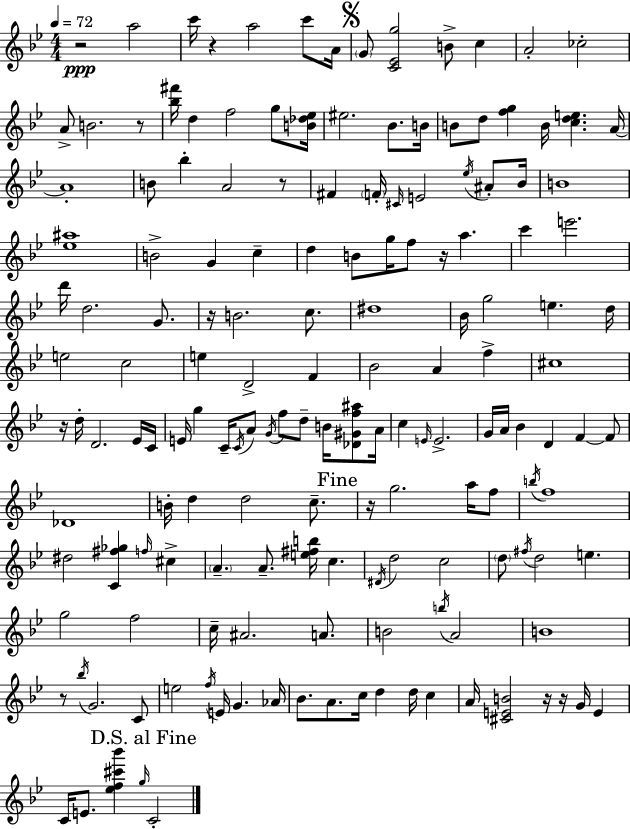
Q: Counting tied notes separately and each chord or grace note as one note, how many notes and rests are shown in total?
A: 161